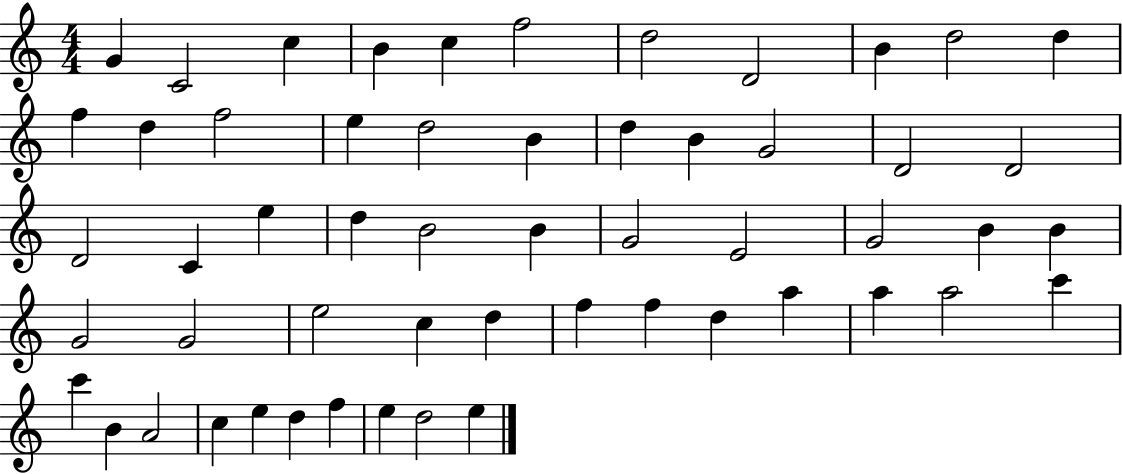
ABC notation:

X:1
T:
M:4/4
L:1/8
K:C
G2 C4 c2 | B2 c2 f4 | d4 D4 | B2 d4 d2 |
f2 d2 f4 | e2 d4 B2 | d2 B2 G4 | D4 D4 |
D4 C2 e2 | d2 B4 B2 | G4 E4 | G4 B2 B2 |
G4 G4 | e4 c2 d2 | f2 f2 d2 a2 | a2 a4 c'2 |
c'2 B2 A4 | c2 e2 d2 f2 | e2 d4 e2 |]